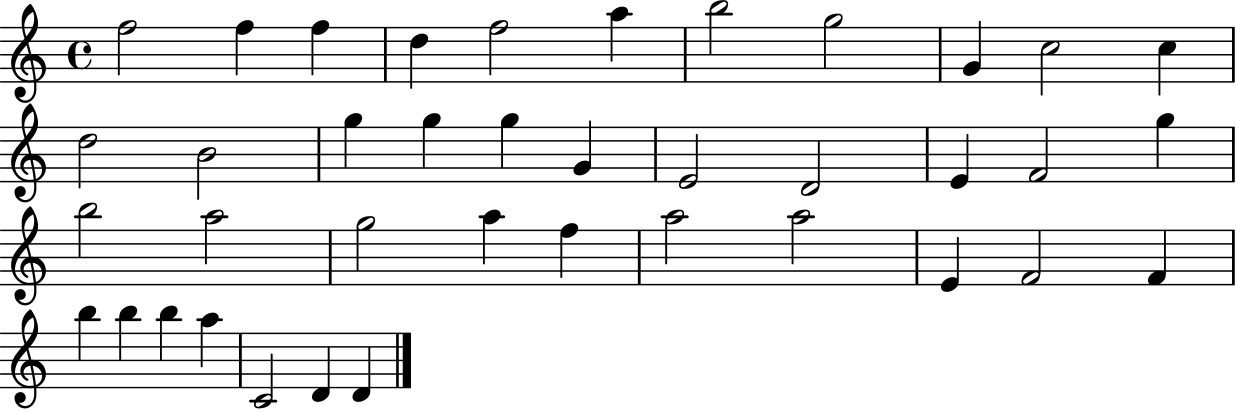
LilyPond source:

{
  \clef treble
  \time 4/4
  \defaultTimeSignature
  \key c \major
  f''2 f''4 f''4 | d''4 f''2 a''4 | b''2 g''2 | g'4 c''2 c''4 | \break d''2 b'2 | g''4 g''4 g''4 g'4 | e'2 d'2 | e'4 f'2 g''4 | \break b''2 a''2 | g''2 a''4 f''4 | a''2 a''2 | e'4 f'2 f'4 | \break b''4 b''4 b''4 a''4 | c'2 d'4 d'4 | \bar "|."
}